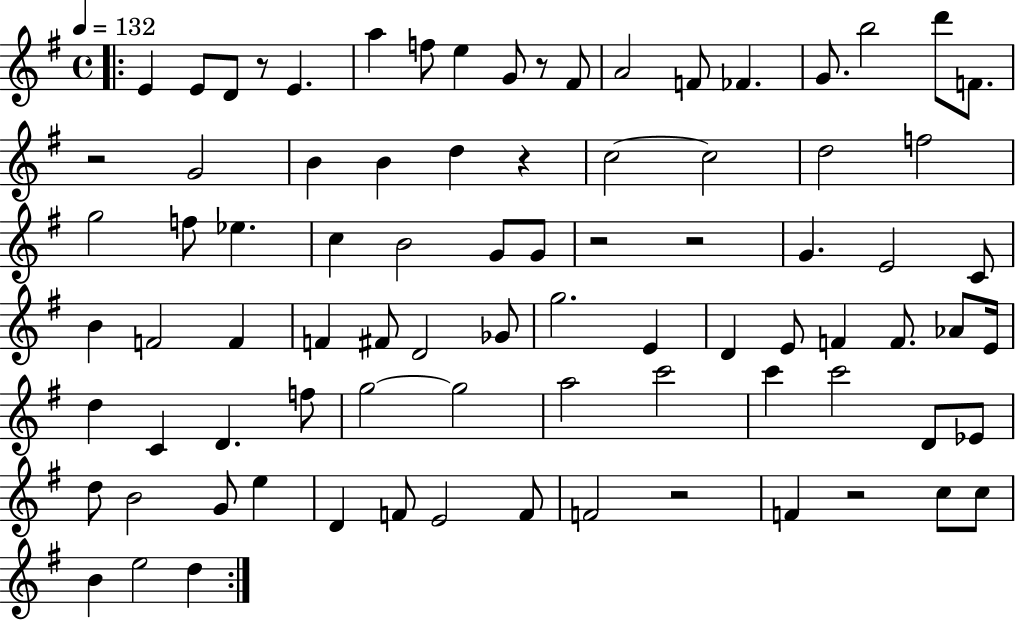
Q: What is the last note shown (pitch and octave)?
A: D5